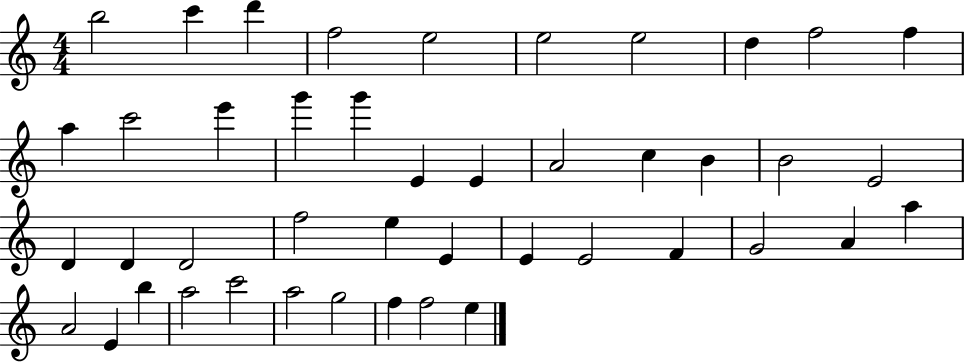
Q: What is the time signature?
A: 4/4